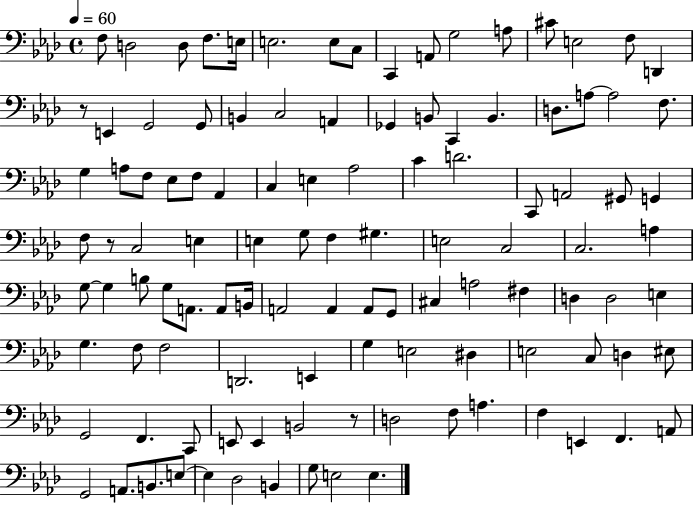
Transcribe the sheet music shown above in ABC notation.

X:1
T:
M:C
L:1/8
Q:1/4=60
K:Ab clef=bass
F, =D,4 =D, F,3/2 =E,/2 | =E,6 =E, C, | C,,2 =A,, G,4 =A, | ^C =E,4 F, =D,,2 |
z =E,,2 G,,4 G,, | =B,,2 C,4 =A,,2 | _G,,2 =B,, C,,2 =B,,3 | =D,3/2 =A,- =A,4 F,3/2 |
G,2 =A, F, E, F, _A,,2 | C,2 =E,2 A,4 | C2 =D6 | C,, =A,,4 ^G,, =G,,2 |
F, z C,4 =E,2 | =E,2 G, F,2 ^G,3 | =E,4 C,4 | C,6 =A,2 |
G,- G,2 =B, G, =A,,3/2 =A,, =B,,/2 | =A,,4 =A,,2 =A,, G,, | ^C,2 =A,4 ^F,2 | =D,2 =D,4 =E,2 |
G,3 F, F,4 | =D,,6 =E,,2 | G,2 =E,4 ^D,2 | =E,4 C, =D,2 ^E, |
G,,4 F,,3 C,, | =E,, =E,,2 =B,,4 z | =D,4 F, =A,3 | F,2 =E,,2 F,,3 =A,, |
G,,4 =A,,3/2 =B,,3/2 =E,- | =E,2 D,4 =B,,2 | G, =E,4 =E,3 |]